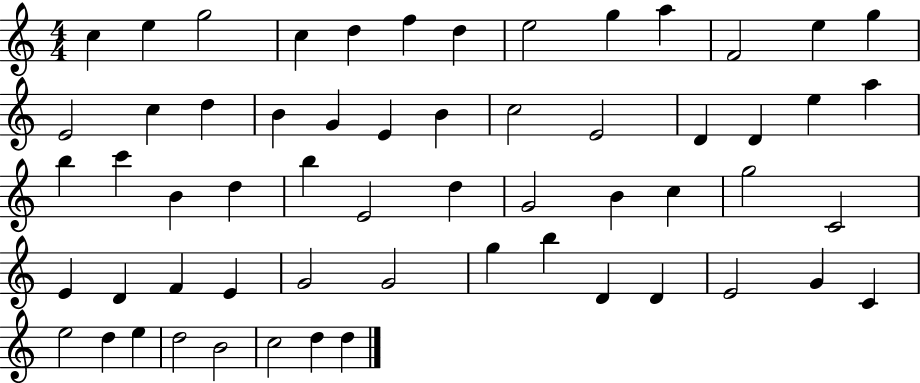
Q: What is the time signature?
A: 4/4